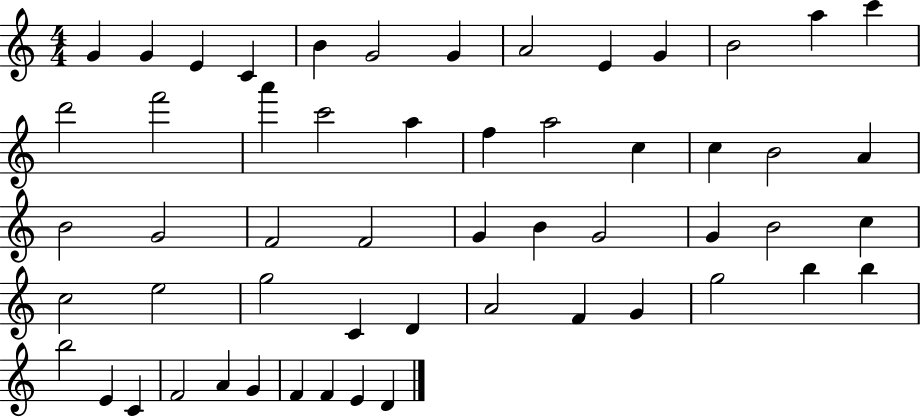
G4/q G4/q E4/q C4/q B4/q G4/h G4/q A4/h E4/q G4/q B4/h A5/q C6/q D6/h F6/h A6/q C6/h A5/q F5/q A5/h C5/q C5/q B4/h A4/q B4/h G4/h F4/h F4/h G4/q B4/q G4/h G4/q B4/h C5/q C5/h E5/h G5/h C4/q D4/q A4/h F4/q G4/q G5/h B5/q B5/q B5/h E4/q C4/q F4/h A4/q G4/q F4/q F4/q E4/q D4/q